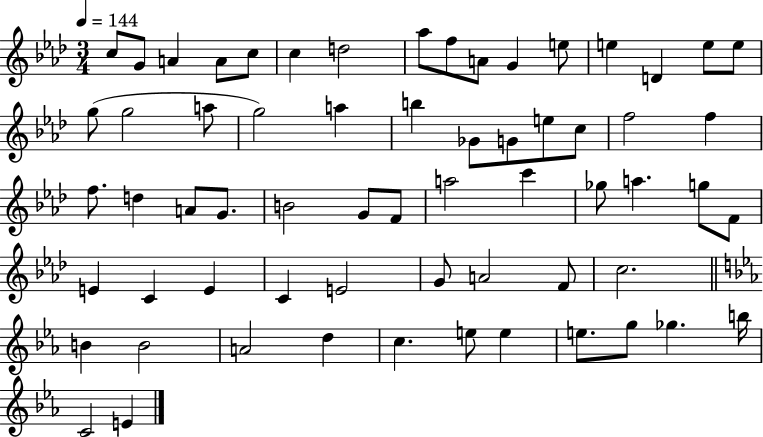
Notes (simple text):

C5/e G4/e A4/q A4/e C5/e C5/q D5/h Ab5/e F5/e A4/e G4/q E5/e E5/q D4/q E5/e E5/e G5/e G5/h A5/e G5/h A5/q B5/q Gb4/e G4/e E5/e C5/e F5/h F5/q F5/e. D5/q A4/e G4/e. B4/h G4/e F4/e A5/h C6/q Gb5/e A5/q. G5/e F4/e E4/q C4/q E4/q C4/q E4/h G4/e A4/h F4/e C5/h. B4/q B4/h A4/h D5/q C5/q. E5/e E5/q E5/e. G5/e Gb5/q. B5/s C4/h E4/q